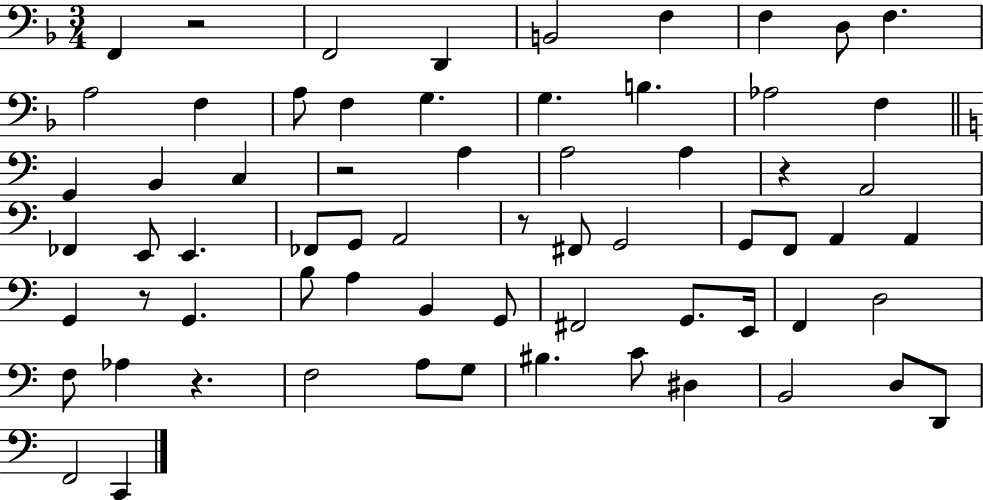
{
  \clef bass
  \numericTimeSignature
  \time 3/4
  \key f \major
  f,4 r2 | f,2 d,4 | b,2 f4 | f4 d8 f4. | \break a2 f4 | a8 f4 g4. | g4. b4. | aes2 f4 | \break \bar "||" \break \key c \major g,4 b,4 c4 | r2 a4 | a2 a4 | r4 a,2 | \break fes,4 e,8 e,4. | fes,8 g,8 a,2 | r8 fis,8 g,2 | g,8 f,8 a,4 a,4 | \break g,4 r8 g,4. | b8 a4 b,4 g,8 | fis,2 g,8. e,16 | f,4 d2 | \break f8 aes4 r4. | f2 a8 g8 | bis4. c'8 dis4 | b,2 d8 d,8 | \break f,2 c,4 | \bar "|."
}